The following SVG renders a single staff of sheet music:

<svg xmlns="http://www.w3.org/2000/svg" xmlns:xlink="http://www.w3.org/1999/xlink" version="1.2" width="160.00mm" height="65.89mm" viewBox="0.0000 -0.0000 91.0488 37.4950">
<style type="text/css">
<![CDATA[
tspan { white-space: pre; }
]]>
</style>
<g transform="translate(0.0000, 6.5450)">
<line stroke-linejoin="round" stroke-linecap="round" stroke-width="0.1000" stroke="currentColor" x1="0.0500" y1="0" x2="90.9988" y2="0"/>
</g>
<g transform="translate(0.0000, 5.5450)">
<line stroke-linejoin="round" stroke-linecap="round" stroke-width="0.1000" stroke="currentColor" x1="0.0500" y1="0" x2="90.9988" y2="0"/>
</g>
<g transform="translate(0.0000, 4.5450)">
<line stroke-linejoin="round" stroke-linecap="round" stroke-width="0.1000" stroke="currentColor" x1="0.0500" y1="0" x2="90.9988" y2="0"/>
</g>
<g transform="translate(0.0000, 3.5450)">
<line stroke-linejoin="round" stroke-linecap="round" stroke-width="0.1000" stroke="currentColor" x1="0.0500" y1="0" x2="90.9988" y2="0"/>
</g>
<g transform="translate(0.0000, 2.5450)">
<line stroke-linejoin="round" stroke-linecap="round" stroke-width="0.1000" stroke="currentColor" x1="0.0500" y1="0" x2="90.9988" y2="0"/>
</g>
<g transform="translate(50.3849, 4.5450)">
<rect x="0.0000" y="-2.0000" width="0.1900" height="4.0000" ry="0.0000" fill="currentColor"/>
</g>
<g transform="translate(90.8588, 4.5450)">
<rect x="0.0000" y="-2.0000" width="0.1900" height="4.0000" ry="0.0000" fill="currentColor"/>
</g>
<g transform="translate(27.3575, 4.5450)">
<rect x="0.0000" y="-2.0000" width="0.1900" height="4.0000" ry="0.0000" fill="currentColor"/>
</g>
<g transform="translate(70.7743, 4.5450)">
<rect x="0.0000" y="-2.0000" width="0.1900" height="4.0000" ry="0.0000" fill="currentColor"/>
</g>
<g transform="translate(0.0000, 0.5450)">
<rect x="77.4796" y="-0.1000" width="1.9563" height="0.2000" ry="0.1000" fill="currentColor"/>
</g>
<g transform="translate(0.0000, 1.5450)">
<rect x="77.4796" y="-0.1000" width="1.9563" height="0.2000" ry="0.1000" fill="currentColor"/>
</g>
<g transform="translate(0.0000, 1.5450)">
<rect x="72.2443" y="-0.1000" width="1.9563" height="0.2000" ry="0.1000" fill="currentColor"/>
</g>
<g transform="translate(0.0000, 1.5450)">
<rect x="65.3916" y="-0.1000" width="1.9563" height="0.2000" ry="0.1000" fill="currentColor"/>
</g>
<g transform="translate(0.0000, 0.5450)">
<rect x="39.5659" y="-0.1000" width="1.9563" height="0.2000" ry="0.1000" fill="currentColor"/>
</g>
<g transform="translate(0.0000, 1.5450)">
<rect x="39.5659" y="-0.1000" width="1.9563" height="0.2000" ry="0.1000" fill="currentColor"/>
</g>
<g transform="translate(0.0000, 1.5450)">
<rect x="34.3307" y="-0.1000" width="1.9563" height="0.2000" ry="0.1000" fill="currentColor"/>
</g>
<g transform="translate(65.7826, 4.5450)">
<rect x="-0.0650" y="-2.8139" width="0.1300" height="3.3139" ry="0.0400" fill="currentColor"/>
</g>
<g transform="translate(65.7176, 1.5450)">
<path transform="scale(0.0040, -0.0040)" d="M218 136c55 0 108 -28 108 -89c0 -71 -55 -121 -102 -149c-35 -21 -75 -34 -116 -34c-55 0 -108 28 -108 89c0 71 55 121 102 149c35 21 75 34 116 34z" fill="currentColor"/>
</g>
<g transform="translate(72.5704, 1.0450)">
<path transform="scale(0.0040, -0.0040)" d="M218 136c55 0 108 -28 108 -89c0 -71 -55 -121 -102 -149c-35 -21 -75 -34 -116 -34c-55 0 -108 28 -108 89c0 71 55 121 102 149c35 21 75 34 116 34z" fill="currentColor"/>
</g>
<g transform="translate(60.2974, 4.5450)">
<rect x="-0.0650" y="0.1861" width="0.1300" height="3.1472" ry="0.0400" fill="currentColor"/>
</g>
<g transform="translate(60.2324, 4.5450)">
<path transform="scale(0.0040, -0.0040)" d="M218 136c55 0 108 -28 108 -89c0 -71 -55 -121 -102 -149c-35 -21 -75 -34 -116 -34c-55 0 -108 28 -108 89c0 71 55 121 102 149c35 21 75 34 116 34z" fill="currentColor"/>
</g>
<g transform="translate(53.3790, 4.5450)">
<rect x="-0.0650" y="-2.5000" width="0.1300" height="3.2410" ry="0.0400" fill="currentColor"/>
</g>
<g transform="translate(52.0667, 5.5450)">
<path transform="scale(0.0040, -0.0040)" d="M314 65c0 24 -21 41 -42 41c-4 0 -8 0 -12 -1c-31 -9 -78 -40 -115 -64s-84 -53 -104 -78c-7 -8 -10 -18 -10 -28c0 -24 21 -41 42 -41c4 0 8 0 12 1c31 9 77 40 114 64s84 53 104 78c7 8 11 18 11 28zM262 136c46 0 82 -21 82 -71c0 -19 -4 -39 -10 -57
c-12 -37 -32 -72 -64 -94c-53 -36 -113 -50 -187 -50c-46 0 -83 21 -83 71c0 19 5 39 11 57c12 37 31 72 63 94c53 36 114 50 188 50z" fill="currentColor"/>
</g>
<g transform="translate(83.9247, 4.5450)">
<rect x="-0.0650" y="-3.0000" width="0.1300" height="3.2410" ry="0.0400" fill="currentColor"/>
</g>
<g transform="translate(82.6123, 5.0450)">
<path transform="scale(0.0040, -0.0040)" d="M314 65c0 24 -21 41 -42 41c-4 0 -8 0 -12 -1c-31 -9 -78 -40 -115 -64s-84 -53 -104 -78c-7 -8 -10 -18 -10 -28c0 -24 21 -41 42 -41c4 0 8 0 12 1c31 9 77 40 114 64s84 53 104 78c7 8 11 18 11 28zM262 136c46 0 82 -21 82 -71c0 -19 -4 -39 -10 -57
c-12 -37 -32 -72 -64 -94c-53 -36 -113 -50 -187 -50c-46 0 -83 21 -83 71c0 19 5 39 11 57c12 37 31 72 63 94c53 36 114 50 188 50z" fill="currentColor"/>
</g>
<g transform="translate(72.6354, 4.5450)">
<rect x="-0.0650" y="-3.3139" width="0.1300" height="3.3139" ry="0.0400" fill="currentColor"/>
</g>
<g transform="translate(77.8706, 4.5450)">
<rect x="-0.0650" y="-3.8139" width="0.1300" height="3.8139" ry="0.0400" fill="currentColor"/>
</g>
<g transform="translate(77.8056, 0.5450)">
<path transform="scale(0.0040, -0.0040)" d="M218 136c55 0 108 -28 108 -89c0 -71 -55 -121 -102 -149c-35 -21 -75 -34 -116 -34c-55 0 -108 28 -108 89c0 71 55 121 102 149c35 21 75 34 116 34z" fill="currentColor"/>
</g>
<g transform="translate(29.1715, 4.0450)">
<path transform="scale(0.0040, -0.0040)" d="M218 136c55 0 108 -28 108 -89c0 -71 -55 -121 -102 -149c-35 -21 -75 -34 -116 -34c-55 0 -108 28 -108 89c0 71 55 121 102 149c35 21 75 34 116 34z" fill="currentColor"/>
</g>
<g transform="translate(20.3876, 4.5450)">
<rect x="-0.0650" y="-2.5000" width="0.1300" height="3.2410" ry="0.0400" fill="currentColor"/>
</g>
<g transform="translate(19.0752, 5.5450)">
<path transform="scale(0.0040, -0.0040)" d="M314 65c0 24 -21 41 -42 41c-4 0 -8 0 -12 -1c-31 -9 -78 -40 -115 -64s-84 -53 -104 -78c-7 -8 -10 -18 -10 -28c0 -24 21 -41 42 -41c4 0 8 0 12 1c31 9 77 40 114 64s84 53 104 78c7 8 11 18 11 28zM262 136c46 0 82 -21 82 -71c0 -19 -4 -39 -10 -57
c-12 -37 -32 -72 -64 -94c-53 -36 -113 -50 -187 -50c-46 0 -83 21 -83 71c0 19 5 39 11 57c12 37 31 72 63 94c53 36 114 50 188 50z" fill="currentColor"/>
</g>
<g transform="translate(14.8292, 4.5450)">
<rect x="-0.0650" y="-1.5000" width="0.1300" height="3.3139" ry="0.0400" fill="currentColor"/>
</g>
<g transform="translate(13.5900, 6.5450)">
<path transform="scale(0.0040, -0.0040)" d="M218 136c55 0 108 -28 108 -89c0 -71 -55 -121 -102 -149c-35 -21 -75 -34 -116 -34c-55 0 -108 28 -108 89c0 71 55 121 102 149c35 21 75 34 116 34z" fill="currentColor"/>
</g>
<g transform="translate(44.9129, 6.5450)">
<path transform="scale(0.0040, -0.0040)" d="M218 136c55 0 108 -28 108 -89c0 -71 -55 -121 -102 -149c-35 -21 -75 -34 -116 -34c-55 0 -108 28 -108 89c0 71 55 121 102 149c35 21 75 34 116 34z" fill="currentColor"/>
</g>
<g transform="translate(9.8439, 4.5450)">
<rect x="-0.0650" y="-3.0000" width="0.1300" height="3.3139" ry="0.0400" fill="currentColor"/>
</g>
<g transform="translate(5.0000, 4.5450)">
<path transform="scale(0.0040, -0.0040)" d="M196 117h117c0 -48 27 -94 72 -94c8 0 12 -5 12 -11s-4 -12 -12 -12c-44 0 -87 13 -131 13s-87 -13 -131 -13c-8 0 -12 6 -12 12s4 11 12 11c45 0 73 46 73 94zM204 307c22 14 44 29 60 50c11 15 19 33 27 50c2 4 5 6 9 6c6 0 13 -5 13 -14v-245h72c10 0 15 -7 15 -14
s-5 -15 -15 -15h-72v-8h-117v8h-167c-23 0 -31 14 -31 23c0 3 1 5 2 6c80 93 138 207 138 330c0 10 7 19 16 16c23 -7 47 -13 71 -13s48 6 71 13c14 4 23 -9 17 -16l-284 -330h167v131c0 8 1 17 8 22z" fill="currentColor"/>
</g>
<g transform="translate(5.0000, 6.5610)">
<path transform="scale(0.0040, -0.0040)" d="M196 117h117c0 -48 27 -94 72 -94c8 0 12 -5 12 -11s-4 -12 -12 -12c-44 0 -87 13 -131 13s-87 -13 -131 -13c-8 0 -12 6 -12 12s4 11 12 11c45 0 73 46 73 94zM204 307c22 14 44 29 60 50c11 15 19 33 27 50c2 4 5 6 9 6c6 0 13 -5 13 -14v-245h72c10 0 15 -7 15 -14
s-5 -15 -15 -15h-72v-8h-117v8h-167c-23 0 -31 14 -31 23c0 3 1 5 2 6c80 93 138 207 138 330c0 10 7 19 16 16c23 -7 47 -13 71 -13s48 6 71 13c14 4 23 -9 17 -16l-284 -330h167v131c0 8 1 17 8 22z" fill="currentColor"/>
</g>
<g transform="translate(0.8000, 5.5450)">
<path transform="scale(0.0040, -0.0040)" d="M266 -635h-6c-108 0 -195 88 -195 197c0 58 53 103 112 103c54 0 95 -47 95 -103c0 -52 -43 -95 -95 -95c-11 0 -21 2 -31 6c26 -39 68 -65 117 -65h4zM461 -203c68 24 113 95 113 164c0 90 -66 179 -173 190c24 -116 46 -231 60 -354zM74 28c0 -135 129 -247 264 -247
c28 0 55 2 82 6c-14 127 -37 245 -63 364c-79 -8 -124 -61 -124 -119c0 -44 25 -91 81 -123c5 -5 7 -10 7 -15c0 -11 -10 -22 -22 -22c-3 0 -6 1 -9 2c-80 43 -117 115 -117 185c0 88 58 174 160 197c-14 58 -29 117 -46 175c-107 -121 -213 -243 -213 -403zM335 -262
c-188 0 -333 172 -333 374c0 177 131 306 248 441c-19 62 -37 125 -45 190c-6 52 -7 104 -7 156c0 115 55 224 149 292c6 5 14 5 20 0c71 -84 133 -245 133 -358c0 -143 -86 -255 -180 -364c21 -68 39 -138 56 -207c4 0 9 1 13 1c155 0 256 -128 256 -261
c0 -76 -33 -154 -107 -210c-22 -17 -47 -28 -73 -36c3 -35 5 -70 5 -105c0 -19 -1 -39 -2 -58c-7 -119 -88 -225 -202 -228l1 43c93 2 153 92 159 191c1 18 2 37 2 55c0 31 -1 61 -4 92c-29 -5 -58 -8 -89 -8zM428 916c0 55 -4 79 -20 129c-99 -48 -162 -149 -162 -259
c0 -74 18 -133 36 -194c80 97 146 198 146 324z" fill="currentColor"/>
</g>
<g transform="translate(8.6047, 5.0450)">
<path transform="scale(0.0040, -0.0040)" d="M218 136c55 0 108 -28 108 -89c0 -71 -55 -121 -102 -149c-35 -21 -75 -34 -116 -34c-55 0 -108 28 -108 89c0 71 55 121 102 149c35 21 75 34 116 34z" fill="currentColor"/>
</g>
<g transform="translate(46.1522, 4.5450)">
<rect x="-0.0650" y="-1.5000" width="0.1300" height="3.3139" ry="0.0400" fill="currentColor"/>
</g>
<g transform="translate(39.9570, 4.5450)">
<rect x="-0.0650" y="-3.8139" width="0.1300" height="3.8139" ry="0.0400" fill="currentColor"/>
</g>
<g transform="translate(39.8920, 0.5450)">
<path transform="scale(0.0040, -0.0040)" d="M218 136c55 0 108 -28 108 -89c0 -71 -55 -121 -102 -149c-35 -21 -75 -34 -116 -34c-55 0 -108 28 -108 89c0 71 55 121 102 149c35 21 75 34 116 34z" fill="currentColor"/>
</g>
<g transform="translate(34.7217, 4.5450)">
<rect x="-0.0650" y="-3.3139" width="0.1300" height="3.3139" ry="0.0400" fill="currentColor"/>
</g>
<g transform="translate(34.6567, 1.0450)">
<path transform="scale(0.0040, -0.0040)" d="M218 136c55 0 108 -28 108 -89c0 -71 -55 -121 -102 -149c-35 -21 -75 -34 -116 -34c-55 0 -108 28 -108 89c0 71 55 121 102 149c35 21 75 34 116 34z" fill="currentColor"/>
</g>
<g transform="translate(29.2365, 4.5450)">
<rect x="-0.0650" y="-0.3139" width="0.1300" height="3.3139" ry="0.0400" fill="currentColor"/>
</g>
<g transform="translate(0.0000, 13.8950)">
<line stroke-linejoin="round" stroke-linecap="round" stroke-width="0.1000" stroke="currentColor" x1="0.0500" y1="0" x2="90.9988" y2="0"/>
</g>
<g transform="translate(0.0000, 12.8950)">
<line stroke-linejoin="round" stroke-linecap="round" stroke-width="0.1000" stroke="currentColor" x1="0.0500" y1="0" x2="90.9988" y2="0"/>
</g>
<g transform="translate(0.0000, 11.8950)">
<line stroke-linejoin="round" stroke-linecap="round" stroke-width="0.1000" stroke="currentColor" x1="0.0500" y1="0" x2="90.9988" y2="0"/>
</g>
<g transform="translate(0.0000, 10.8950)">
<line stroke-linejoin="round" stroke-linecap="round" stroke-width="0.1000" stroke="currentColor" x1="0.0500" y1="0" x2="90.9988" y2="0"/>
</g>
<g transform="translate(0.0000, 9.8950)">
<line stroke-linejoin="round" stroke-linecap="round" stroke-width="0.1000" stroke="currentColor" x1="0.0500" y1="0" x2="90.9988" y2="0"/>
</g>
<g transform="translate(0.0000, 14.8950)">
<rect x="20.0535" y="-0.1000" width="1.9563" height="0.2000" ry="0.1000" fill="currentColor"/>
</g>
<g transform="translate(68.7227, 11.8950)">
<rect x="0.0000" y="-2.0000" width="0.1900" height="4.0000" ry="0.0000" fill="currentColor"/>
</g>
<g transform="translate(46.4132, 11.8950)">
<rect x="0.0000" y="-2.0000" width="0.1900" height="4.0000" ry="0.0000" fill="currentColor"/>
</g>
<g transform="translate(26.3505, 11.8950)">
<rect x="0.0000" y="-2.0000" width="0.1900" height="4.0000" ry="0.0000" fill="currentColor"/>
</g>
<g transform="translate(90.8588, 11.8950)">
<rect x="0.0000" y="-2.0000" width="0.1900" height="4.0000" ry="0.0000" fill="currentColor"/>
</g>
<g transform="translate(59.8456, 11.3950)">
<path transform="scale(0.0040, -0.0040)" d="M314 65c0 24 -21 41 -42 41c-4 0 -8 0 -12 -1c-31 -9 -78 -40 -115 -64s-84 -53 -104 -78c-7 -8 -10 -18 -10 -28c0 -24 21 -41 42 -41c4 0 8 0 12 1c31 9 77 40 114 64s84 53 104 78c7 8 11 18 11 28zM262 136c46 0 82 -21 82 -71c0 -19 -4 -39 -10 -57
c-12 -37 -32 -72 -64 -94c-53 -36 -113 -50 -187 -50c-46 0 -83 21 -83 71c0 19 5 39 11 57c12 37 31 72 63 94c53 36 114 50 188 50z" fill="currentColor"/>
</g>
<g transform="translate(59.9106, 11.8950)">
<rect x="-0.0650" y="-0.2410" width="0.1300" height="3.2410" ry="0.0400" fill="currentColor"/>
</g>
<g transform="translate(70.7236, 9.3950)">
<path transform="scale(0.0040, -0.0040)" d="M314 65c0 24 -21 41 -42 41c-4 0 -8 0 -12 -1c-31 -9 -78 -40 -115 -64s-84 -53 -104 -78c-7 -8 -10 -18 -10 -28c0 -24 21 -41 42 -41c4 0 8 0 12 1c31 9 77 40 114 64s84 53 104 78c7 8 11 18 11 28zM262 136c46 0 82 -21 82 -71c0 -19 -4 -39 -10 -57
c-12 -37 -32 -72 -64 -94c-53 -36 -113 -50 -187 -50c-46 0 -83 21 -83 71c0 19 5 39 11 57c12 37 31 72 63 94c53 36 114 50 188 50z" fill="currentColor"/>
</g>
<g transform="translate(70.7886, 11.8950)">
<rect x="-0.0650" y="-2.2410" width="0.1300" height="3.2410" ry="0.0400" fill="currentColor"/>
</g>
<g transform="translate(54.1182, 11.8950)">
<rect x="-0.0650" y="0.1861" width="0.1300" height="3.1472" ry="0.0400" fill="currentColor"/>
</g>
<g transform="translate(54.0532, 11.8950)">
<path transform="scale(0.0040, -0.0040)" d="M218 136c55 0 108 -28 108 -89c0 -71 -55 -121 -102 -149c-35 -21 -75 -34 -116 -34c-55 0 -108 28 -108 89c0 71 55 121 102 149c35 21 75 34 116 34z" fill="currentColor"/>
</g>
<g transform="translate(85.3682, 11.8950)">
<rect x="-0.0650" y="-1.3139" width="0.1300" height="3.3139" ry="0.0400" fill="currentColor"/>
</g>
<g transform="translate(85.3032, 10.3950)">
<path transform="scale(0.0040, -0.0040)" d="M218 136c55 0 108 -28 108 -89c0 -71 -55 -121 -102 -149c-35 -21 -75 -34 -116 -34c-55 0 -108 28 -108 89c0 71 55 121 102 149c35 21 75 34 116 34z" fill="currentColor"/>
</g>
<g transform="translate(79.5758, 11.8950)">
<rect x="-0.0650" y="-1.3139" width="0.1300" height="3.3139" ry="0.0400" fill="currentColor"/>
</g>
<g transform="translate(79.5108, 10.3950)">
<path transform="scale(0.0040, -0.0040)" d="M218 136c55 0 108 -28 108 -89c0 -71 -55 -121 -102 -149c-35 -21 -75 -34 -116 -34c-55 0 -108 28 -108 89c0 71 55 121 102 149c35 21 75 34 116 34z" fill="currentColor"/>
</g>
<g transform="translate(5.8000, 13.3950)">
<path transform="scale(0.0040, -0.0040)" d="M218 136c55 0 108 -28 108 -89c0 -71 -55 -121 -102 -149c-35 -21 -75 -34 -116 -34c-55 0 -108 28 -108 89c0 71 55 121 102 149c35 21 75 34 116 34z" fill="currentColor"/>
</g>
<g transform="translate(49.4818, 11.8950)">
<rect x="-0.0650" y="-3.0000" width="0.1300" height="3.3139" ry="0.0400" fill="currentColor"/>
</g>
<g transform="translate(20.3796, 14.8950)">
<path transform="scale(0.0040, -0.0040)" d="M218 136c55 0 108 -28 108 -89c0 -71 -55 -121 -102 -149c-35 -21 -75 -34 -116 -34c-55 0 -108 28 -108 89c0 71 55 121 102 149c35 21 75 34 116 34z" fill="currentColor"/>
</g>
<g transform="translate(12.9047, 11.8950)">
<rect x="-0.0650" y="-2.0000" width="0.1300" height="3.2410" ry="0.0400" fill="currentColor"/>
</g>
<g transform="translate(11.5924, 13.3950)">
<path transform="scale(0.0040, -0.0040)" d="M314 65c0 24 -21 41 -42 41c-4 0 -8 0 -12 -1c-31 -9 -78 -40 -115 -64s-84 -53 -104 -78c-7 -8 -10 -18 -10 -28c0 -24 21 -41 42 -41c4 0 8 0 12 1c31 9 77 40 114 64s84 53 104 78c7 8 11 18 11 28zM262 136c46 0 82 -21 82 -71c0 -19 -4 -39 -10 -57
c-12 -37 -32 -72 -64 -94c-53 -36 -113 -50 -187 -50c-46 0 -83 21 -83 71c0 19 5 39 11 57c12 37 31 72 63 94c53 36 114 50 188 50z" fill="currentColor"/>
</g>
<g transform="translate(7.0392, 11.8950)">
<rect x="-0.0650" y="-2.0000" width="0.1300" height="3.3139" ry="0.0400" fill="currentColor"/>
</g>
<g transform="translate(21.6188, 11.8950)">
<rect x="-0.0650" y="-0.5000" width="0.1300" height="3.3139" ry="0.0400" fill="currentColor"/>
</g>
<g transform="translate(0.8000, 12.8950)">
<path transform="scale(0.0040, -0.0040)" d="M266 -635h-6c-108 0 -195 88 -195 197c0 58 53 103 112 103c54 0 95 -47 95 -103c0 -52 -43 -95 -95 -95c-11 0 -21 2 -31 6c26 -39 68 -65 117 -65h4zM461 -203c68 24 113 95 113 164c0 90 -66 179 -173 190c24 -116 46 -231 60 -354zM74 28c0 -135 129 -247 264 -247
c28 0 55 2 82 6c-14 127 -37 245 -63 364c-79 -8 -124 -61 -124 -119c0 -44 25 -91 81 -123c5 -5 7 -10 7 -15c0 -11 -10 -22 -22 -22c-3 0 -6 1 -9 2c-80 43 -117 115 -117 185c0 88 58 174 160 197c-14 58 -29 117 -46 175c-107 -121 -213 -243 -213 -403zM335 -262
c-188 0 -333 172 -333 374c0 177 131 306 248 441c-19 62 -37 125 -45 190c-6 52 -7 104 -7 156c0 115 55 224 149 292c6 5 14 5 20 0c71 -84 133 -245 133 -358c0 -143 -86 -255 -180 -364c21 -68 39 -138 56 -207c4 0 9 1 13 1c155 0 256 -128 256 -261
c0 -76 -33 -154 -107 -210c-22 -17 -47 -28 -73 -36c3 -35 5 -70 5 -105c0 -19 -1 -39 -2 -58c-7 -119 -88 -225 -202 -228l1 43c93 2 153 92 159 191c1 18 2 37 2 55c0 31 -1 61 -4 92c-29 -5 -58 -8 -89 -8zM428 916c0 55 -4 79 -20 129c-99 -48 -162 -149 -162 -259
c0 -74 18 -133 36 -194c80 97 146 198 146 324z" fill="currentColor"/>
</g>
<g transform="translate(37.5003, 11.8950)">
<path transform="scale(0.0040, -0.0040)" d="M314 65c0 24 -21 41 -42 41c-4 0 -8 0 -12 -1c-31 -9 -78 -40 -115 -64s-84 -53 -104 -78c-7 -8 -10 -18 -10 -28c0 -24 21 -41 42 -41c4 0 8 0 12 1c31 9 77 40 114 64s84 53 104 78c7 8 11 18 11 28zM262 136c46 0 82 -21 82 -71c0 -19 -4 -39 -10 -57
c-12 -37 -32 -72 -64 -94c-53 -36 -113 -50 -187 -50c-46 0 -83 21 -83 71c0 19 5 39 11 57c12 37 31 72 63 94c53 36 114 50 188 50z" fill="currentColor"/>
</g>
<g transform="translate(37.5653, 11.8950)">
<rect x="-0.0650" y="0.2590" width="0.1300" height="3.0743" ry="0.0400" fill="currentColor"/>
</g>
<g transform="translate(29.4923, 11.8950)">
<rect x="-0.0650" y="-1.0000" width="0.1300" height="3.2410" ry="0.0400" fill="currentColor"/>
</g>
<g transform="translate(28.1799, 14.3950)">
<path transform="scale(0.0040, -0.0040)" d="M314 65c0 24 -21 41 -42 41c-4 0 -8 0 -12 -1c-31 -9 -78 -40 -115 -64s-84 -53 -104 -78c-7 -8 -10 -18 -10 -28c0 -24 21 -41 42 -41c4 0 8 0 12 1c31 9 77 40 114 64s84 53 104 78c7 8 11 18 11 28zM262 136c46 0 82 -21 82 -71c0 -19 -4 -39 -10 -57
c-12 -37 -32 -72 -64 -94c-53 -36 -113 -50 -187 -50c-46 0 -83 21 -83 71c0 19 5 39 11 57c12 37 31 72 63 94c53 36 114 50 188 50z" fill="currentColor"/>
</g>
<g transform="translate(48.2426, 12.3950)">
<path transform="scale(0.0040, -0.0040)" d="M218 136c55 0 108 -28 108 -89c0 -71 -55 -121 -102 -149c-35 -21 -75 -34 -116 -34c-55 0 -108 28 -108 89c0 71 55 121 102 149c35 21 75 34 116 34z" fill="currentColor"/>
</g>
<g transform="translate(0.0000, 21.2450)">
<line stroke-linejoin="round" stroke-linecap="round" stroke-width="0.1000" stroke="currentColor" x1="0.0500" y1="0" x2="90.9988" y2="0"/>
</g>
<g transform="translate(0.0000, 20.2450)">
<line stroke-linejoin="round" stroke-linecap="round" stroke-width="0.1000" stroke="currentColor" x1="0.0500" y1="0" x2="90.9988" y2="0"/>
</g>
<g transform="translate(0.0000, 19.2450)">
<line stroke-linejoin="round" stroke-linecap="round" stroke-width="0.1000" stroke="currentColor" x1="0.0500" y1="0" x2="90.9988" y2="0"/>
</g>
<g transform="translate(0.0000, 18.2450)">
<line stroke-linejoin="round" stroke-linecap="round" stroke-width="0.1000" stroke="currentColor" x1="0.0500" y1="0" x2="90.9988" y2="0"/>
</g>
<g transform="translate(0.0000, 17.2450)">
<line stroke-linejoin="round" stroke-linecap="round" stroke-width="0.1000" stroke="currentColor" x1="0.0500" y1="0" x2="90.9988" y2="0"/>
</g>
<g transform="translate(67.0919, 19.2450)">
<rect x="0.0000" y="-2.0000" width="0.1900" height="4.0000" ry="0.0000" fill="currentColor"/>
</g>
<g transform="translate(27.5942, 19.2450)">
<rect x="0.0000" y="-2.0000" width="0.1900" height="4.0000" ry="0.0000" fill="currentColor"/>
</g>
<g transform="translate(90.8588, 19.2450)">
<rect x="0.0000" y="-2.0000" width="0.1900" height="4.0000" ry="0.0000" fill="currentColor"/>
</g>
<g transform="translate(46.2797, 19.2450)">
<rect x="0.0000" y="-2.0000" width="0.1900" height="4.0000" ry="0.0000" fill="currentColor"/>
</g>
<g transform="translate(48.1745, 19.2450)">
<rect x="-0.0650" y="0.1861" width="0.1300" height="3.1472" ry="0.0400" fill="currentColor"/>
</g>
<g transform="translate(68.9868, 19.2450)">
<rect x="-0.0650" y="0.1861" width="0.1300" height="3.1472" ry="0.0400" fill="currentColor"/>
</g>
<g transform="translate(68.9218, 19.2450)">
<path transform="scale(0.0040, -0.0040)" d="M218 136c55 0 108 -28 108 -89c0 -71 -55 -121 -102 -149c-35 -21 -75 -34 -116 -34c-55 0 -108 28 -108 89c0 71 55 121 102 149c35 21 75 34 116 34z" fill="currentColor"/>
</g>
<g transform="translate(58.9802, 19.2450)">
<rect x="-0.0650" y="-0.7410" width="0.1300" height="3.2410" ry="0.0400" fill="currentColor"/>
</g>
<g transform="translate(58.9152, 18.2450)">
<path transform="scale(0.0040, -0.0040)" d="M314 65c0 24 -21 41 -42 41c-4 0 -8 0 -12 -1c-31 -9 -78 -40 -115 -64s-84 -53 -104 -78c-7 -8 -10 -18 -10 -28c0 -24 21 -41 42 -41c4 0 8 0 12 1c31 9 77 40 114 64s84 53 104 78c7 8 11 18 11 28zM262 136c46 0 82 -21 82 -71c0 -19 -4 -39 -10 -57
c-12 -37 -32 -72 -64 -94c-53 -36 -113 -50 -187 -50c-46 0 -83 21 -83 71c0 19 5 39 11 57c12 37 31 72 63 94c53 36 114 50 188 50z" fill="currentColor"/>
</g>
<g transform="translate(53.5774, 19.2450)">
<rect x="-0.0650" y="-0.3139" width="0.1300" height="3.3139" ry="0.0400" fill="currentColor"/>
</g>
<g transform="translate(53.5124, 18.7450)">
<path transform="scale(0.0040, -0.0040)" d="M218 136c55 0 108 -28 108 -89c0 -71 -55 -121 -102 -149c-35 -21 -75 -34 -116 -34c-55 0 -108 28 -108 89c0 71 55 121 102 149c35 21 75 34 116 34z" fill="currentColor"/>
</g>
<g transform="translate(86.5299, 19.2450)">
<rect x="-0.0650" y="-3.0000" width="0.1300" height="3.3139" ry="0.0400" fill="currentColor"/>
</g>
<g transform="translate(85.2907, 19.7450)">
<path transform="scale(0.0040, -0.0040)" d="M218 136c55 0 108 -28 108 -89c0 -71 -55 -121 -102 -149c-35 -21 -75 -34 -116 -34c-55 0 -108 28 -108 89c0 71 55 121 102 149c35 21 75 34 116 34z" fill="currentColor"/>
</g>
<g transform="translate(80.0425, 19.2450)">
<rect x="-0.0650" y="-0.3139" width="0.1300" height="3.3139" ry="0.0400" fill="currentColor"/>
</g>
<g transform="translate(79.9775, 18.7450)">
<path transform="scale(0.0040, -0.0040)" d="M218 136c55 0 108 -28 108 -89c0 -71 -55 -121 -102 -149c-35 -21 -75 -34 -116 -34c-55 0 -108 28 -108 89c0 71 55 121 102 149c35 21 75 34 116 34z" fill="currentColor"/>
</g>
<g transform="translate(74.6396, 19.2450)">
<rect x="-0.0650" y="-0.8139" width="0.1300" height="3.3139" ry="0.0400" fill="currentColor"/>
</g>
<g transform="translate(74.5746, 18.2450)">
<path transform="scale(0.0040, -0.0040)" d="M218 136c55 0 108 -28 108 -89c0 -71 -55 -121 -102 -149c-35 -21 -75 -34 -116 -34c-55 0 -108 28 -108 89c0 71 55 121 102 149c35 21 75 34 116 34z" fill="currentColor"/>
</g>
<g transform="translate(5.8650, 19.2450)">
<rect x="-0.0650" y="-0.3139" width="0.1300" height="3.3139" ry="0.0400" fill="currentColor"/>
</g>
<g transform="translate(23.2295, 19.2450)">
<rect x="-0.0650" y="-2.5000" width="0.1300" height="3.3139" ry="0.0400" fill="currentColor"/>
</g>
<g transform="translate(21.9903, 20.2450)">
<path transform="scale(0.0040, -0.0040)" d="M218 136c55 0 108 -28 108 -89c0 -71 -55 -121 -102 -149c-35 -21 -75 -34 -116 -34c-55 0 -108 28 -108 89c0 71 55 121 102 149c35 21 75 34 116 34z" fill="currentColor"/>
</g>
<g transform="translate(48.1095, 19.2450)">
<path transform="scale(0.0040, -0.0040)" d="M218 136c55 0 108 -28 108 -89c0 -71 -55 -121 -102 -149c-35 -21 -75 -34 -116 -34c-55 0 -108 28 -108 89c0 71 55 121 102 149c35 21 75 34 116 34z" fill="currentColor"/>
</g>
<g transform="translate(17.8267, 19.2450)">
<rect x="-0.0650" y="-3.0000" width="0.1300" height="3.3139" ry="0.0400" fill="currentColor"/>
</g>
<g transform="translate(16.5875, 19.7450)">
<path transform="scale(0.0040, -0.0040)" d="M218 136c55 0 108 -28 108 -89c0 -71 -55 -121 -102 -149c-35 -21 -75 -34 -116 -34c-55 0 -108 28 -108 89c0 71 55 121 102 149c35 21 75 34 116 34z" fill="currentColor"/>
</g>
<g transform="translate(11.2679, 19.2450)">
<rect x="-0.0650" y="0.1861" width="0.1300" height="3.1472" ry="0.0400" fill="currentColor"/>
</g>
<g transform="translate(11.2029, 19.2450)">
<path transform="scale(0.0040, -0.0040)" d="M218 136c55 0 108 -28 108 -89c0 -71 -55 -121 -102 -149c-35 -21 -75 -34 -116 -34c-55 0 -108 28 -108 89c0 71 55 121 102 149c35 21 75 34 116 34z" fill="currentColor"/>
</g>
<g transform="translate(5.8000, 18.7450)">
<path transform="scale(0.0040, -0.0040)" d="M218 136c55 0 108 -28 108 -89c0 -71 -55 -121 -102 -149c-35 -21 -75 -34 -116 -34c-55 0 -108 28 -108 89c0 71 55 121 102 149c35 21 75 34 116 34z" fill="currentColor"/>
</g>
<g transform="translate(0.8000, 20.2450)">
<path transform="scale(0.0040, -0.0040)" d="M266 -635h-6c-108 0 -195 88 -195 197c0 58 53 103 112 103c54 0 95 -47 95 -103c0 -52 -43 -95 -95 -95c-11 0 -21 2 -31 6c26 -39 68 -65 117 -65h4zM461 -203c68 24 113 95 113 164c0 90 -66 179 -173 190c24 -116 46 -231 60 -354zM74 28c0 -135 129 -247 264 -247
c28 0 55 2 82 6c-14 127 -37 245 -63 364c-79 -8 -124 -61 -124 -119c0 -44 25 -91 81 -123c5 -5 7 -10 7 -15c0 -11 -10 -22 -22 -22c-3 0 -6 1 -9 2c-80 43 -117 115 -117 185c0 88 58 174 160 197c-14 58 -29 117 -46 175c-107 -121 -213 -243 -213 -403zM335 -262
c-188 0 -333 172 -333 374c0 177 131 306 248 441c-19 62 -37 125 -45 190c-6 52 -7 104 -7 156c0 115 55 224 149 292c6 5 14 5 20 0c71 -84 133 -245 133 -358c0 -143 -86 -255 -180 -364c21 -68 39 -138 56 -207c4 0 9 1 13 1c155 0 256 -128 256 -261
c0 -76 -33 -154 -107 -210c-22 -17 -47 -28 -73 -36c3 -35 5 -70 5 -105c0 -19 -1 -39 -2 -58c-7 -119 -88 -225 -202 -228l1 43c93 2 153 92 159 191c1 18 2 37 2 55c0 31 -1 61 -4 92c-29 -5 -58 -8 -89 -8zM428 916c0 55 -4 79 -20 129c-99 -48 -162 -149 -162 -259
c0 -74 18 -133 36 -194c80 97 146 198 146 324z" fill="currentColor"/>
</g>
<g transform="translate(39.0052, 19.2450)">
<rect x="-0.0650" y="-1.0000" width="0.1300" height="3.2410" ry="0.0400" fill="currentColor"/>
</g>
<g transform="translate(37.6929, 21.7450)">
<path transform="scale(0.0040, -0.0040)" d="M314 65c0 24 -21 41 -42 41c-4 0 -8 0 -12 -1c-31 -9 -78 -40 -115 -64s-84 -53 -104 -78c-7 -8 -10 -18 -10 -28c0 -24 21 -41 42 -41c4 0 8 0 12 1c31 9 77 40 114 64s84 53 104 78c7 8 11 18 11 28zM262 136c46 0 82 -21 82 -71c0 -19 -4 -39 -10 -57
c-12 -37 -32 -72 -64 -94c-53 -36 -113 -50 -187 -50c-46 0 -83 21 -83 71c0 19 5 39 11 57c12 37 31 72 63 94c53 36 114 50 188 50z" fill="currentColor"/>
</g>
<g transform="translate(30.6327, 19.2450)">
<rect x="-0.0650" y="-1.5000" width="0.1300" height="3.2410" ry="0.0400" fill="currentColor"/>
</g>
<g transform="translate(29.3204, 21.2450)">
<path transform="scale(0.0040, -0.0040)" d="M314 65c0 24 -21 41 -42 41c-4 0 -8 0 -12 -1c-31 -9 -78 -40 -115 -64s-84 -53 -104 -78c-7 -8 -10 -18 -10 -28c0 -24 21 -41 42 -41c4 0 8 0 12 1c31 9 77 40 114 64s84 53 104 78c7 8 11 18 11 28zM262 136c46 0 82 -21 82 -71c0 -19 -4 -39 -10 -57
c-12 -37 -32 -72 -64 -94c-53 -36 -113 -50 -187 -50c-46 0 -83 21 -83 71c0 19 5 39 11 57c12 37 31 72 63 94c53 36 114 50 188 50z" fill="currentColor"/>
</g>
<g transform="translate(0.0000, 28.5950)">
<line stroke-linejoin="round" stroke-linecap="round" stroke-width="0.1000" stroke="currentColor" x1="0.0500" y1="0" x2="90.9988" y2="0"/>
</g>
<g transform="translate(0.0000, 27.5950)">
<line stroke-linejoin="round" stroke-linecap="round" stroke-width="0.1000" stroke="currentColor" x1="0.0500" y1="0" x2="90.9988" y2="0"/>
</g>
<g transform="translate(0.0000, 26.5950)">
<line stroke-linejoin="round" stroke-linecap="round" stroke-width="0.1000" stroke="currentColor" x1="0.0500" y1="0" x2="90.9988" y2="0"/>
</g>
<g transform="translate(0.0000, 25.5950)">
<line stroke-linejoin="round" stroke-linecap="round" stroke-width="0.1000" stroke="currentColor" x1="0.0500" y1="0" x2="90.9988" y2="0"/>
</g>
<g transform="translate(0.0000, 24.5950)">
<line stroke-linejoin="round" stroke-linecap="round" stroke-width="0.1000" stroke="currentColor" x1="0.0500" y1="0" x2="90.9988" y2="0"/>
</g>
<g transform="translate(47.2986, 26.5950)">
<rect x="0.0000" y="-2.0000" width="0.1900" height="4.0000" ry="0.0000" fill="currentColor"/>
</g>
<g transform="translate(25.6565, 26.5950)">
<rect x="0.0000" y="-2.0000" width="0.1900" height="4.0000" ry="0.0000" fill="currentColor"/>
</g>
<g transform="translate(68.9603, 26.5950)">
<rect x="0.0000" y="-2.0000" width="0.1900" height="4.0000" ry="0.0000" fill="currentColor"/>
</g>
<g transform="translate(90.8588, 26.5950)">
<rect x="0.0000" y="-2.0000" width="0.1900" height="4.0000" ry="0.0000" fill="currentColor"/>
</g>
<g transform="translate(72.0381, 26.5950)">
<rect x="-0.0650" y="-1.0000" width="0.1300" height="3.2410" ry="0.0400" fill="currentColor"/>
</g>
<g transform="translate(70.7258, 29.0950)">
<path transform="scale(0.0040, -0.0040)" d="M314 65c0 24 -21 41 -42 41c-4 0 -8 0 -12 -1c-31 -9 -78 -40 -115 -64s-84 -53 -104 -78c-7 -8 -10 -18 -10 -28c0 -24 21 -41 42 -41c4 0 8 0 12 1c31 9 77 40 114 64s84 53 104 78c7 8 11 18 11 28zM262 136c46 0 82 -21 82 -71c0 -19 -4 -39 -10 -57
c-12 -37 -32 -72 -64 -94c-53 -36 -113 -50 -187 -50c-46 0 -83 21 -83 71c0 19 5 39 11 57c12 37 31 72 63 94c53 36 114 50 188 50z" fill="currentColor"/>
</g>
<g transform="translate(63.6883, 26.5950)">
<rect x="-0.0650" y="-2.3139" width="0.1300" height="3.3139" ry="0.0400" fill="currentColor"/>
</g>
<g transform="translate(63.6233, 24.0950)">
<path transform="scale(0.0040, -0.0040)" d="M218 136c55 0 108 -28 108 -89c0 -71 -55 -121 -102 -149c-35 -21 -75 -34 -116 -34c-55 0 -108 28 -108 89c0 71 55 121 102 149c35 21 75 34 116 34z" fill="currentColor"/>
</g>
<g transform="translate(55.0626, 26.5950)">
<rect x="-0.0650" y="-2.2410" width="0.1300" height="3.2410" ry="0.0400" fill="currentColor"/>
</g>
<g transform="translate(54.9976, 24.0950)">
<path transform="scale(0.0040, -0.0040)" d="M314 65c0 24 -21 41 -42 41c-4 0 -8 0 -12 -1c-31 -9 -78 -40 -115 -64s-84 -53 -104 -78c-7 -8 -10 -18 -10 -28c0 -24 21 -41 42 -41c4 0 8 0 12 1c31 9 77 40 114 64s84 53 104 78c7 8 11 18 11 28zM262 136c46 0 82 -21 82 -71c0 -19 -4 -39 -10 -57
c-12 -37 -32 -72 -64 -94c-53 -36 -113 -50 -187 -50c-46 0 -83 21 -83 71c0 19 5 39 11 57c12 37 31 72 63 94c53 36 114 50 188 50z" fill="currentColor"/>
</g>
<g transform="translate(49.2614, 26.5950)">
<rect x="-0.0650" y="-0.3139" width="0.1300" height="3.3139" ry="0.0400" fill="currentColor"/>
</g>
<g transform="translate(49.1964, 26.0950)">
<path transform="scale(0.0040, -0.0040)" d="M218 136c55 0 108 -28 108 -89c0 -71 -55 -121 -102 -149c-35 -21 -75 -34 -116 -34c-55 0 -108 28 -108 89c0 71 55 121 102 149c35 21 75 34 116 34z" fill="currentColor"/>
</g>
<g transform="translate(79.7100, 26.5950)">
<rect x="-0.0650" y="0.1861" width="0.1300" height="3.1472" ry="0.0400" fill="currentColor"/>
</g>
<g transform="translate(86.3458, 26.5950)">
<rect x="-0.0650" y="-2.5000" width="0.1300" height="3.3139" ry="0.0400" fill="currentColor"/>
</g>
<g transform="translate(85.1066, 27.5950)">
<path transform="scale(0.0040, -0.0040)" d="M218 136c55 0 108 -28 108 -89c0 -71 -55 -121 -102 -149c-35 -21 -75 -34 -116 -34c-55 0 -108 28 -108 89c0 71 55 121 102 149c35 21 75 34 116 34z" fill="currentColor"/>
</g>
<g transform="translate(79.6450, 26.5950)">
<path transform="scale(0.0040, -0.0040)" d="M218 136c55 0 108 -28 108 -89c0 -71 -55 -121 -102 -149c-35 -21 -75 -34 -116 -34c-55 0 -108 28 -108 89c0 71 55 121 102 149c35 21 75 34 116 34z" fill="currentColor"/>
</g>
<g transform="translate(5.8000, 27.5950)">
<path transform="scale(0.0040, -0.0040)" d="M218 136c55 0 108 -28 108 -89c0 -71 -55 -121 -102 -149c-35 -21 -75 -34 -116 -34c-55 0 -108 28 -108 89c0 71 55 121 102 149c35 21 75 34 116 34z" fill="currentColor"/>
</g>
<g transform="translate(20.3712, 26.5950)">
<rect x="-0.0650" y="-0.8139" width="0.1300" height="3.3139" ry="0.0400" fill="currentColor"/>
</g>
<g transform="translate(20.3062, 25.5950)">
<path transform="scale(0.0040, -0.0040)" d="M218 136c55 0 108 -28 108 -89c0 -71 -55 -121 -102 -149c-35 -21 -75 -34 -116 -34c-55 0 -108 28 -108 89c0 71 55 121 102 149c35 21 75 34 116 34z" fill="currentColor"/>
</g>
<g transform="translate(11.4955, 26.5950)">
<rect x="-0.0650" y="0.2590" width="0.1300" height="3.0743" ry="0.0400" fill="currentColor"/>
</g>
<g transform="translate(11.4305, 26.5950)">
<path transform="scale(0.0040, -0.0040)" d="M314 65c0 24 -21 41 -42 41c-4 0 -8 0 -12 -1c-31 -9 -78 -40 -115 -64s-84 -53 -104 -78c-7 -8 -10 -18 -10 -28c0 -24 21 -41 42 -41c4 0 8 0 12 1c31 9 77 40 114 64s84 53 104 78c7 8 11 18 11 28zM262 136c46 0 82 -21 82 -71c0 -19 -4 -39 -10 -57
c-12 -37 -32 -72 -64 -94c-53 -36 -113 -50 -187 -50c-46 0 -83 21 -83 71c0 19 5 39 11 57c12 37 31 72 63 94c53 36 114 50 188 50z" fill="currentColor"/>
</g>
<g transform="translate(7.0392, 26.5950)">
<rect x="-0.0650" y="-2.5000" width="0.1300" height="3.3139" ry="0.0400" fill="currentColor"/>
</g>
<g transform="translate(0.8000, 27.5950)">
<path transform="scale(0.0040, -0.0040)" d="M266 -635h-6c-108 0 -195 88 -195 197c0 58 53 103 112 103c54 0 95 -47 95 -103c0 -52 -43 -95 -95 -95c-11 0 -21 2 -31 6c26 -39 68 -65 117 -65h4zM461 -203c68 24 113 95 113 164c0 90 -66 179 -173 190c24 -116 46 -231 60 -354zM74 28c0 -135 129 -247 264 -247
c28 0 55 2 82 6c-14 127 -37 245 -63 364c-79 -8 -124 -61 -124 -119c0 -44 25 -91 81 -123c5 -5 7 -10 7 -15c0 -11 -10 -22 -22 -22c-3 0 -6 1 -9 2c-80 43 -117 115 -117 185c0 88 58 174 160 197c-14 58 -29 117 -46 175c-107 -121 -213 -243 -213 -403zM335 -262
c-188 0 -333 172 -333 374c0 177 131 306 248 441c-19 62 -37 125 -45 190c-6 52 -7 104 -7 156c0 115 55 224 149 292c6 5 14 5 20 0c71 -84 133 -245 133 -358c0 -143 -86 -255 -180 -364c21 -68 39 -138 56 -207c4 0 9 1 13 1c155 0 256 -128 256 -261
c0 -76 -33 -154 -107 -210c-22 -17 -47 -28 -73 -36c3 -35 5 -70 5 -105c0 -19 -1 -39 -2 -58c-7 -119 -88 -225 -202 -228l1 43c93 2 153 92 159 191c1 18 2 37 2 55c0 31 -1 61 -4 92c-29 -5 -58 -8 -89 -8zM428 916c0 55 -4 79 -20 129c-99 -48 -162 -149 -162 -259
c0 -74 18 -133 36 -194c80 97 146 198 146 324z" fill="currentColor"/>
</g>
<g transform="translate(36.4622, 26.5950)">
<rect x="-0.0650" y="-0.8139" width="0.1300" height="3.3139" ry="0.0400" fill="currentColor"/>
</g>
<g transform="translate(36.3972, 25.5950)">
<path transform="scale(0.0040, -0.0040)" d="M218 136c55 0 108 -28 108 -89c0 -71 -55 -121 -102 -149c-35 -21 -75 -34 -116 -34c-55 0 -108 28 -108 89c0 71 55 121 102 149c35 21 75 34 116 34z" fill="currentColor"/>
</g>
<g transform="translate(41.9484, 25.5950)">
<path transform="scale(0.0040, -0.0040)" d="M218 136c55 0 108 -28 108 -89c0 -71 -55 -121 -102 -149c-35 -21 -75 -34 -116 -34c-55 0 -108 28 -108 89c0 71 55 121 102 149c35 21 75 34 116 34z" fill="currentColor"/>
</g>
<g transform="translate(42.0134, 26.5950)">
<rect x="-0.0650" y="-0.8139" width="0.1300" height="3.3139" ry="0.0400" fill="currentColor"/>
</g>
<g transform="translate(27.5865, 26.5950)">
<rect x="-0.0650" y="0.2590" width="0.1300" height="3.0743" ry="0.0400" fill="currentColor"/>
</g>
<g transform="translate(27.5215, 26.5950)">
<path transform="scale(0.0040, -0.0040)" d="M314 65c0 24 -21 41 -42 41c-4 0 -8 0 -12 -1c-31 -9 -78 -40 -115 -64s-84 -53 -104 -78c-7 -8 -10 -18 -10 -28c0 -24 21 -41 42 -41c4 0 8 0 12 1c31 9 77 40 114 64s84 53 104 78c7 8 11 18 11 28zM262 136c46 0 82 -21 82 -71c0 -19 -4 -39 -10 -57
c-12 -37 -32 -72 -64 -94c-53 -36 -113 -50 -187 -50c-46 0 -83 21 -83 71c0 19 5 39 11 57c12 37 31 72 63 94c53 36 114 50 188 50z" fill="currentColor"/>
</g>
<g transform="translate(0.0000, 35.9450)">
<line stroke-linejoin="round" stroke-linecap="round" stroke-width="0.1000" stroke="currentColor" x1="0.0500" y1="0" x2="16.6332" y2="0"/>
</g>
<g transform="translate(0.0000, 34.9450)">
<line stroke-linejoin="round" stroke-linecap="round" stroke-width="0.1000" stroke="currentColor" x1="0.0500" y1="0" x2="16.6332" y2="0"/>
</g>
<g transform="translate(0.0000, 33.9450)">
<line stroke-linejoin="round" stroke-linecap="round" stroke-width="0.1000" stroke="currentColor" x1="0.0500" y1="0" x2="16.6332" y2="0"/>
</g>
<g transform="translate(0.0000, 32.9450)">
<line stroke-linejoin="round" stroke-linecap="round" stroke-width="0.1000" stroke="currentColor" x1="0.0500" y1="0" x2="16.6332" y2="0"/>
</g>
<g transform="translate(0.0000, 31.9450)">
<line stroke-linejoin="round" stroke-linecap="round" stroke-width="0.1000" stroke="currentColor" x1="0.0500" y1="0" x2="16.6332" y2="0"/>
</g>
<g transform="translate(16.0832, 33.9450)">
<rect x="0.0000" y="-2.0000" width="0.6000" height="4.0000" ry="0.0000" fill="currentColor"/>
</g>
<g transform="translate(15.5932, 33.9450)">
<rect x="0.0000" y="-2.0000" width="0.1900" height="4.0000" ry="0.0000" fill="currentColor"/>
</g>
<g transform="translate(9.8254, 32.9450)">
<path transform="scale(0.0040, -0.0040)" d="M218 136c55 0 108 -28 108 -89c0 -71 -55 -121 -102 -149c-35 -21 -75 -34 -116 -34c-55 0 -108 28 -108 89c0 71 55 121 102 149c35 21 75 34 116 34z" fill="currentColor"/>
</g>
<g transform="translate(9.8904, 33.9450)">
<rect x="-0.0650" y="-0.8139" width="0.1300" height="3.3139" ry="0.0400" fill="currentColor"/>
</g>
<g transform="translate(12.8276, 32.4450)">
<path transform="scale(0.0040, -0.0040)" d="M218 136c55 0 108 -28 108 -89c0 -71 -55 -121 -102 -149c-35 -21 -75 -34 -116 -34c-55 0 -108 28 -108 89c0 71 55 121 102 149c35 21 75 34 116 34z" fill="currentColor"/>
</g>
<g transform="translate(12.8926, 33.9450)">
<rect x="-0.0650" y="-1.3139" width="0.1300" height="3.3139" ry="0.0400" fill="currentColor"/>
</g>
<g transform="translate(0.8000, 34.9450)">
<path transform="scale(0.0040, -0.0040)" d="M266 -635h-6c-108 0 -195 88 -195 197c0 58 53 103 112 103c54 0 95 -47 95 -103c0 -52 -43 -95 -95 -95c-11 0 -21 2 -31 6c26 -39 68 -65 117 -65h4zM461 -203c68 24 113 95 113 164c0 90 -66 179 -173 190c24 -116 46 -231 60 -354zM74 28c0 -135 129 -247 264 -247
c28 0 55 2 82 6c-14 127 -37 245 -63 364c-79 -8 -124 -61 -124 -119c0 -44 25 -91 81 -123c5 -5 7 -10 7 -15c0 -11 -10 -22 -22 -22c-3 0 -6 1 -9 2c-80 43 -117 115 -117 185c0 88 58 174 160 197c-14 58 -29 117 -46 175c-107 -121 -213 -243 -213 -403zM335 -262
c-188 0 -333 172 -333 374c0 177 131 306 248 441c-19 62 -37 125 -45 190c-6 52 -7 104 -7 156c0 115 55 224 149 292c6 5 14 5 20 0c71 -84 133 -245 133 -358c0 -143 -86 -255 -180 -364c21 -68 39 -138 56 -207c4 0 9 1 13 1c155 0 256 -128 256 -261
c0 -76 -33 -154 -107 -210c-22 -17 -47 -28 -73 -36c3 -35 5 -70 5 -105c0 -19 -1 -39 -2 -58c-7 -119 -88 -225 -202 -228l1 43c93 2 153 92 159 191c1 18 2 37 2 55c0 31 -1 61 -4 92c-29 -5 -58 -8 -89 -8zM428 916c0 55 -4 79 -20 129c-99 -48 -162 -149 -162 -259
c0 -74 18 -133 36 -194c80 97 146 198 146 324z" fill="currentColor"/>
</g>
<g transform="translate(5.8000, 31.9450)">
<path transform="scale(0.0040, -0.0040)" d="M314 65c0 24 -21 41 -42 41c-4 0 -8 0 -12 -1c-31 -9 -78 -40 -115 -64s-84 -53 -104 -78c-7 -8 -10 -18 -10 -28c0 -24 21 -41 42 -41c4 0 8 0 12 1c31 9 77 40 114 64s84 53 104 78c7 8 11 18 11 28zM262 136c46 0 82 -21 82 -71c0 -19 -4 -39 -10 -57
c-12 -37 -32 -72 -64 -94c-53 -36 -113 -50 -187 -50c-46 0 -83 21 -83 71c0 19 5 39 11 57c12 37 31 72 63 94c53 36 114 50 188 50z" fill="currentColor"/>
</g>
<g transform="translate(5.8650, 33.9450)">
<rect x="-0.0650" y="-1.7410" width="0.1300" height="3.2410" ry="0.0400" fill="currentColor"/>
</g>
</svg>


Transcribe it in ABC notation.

X:1
T:
M:4/4
L:1/8
K:C
A2 E2 G4 | c2 b2 c'2 E2 | G4 B2 a2 | b2 c'2 A4 |
F2 F4 C2 | D4 B4 | A2 B2 c4 | g4 e2 e2 |
c2 B2 A2 G2 | E4 D4 | B2 c2 d4 | B2 d2 c2 A2 |
G2 B4 d2 | B4 d2 d2 | c2 g4 g2 | D4 B2 G2 |
f4 d2 e2 |]